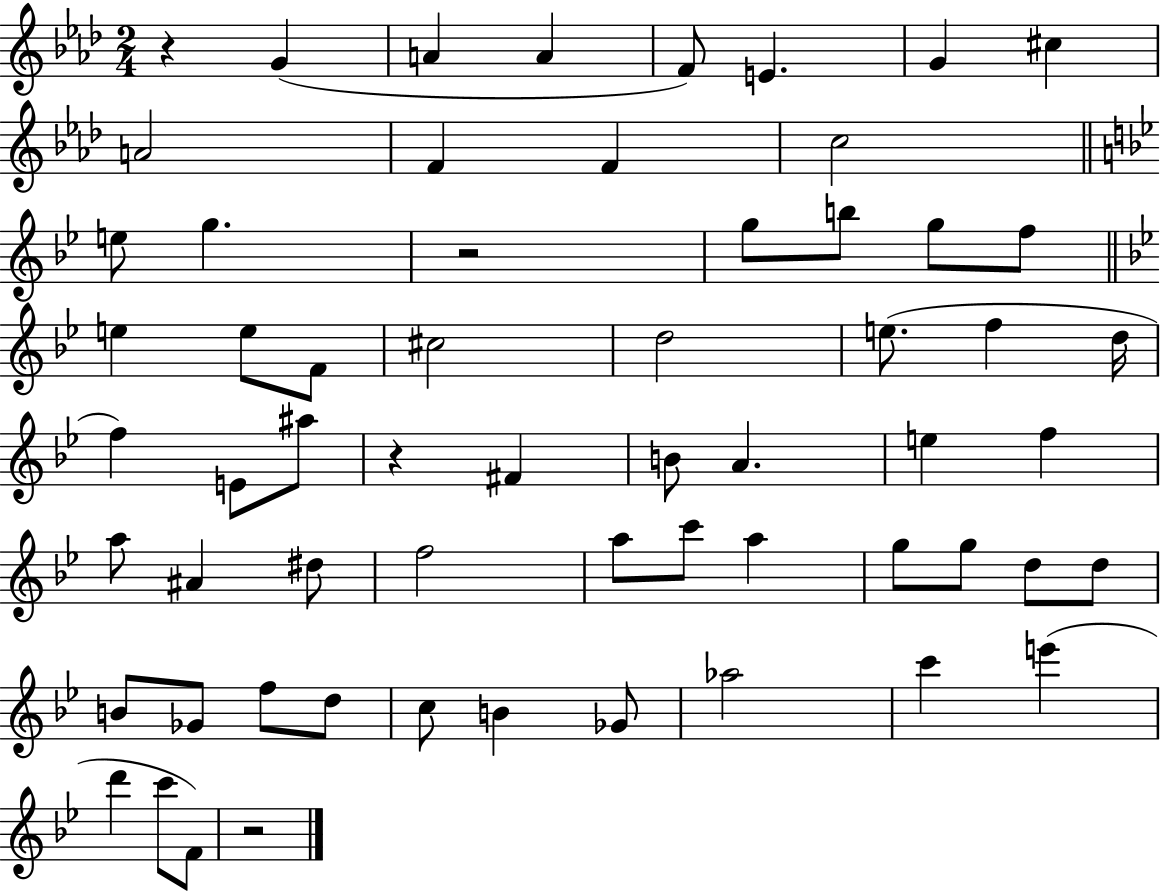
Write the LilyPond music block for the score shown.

{
  \clef treble
  \numericTimeSignature
  \time 2/4
  \key aes \major
  r4 g'4( | a'4 a'4 | f'8) e'4. | g'4 cis''4 | \break a'2 | f'4 f'4 | c''2 | \bar "||" \break \key bes \major e''8 g''4. | r2 | g''8 b''8 g''8 f''8 | \bar "||" \break \key g \minor e''4 e''8 f'8 | cis''2 | d''2 | e''8.( f''4 d''16 | \break f''4) e'8 ais''8 | r4 fis'4 | b'8 a'4. | e''4 f''4 | \break a''8 ais'4 dis''8 | f''2 | a''8 c'''8 a''4 | g''8 g''8 d''8 d''8 | \break b'8 ges'8 f''8 d''8 | c''8 b'4 ges'8 | aes''2 | c'''4 e'''4( | \break d'''4 c'''8 f'8) | r2 | \bar "|."
}